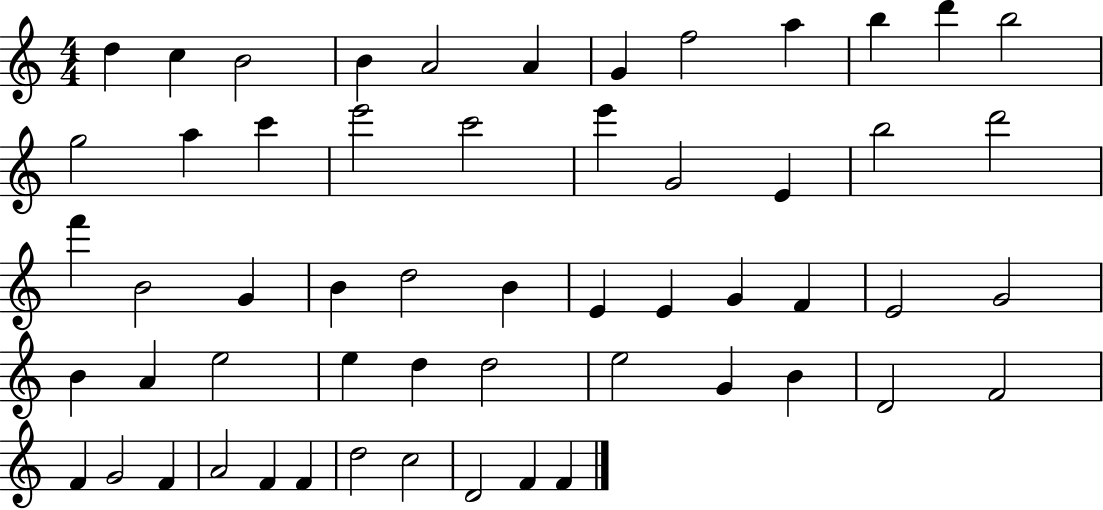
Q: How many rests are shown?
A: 0